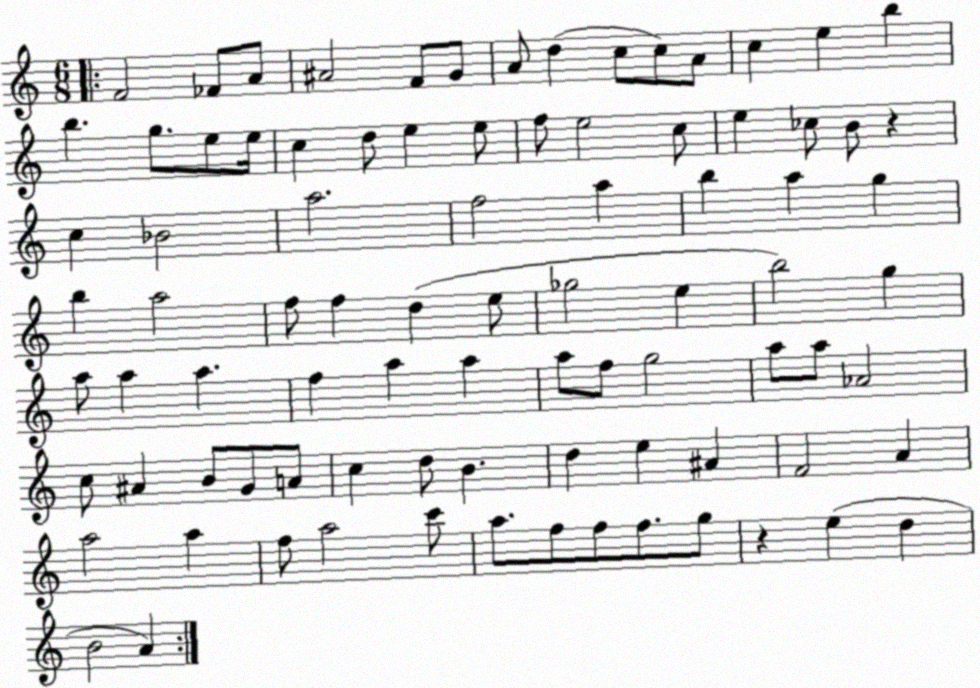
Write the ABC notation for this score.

X:1
T:
M:6/8
L:1/8
K:C
|: F4 _F A | ^A4 F G | A (d2 c c) A | c2 e2 b2 |
b3 g3/2 e e/2 | c2 d e2 e | f e4 c | e2 _c B z2 |
c2 _B4 | a6 | f4 a2 | b2 a2 g2 |
b2 a4 | f f2 (d2 e | _g4 e2 | b4) g2 |
a a2 a3 | f2 a2 a2 | a f g4 | a a _A4 |
c ^A2 B G =A | c2 d B3 | d2 e2 ^A2 | F4 A2 |
a4 a2 | f a4 c' | a3/2 f f f3/2 g | z2 (e2 d2 |
B4 A2) :|